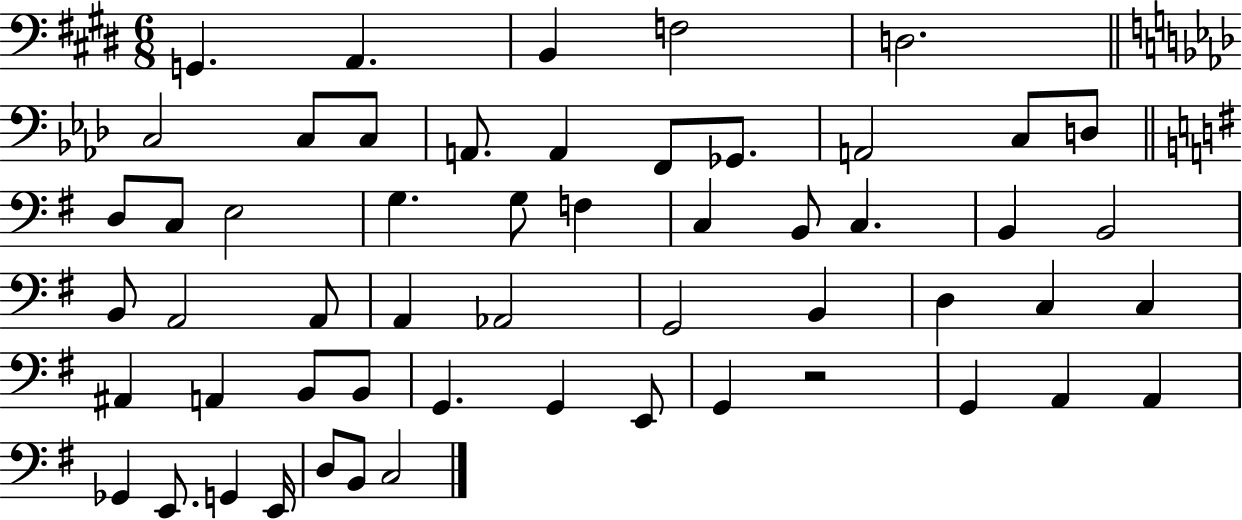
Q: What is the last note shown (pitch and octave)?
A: C3